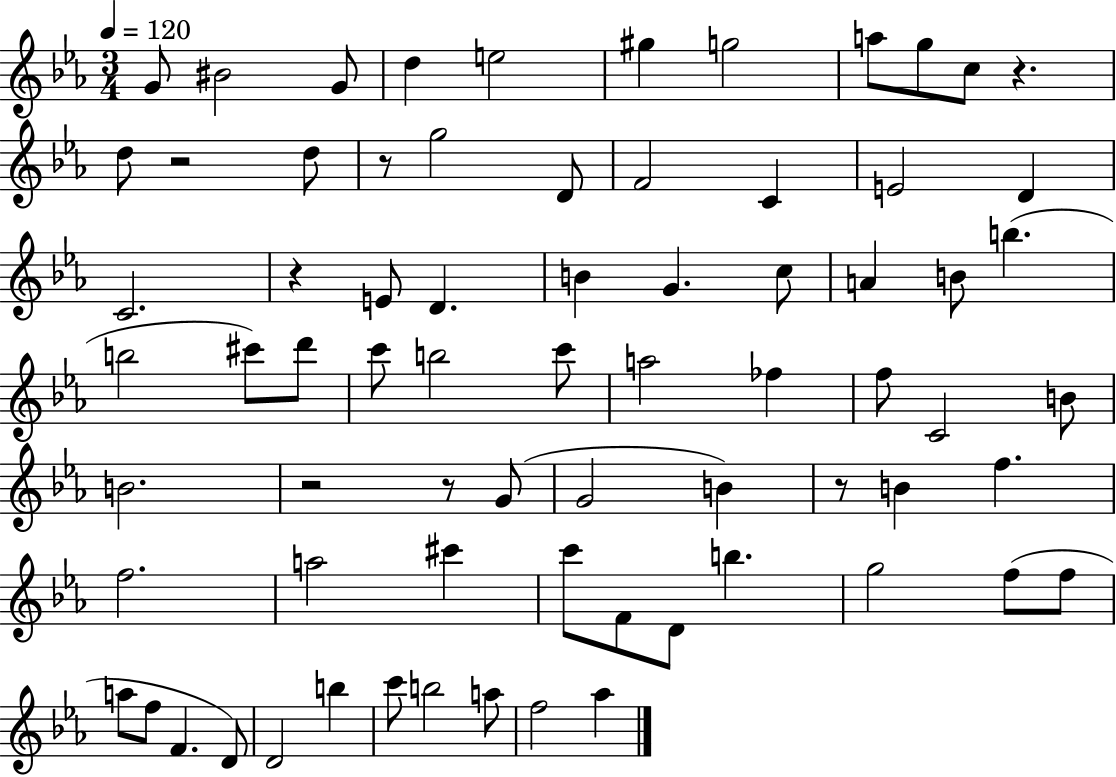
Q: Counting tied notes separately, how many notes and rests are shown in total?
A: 72